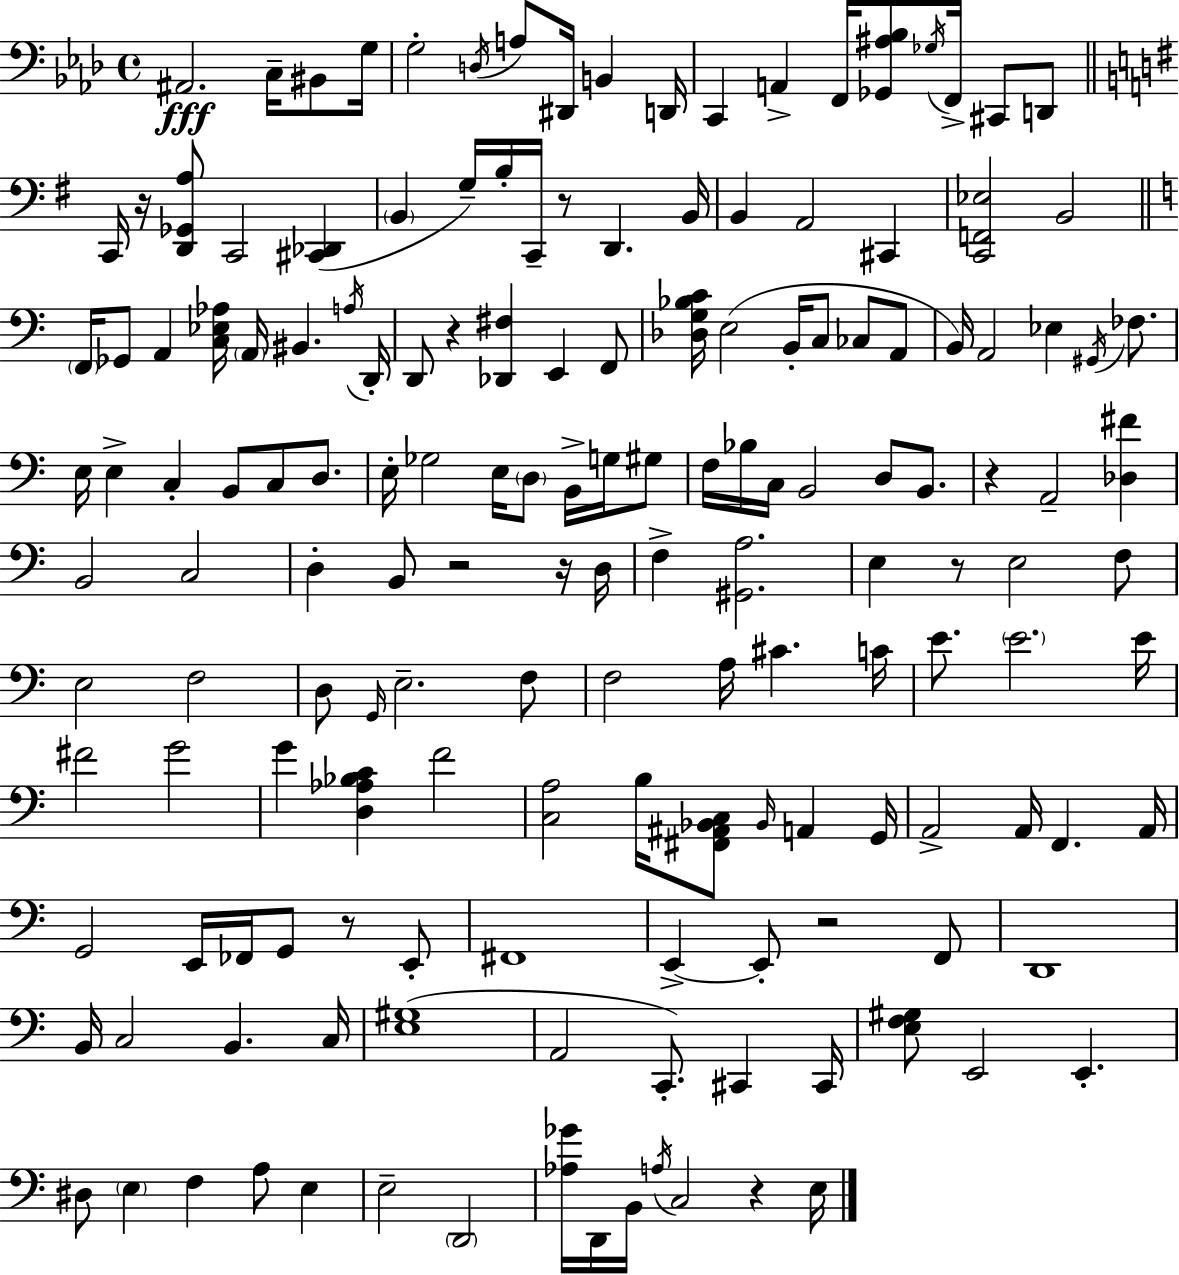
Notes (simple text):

A#2/h. C3/s B#2/e G3/s G3/h {D3/s} A3/e D#2/s B2/q D2/s C2/q A2/q F2/s [Gb2,A#3,Bb3]/e {Gb3/s} F2/s C#2/e D2/e C2/s R/s [D2,Gb2,A3]/e C2/h [C#2,Db2]/q B2/q G3/s B3/s C2/s R/e D2/q. B2/s B2/q A2/h C#2/q [C2,F2,Eb3]/h B2/h F2/s Gb2/e A2/q [C3,Eb3,Ab3]/s A2/s B#2/q. {A3/s} D2/s D2/e R/q [Db2,F#3]/q E2/q F2/e [Db3,G3,Bb3,C4]/s E3/h B2/s C3/e Cb3/e A2/e B2/s A2/h Eb3/q {G#2/s} Fb3/e. E3/s E3/q C3/q B2/e C3/e D3/e. E3/s Gb3/h E3/s D3/e B2/s G3/s G#3/e F3/s Bb3/s C3/s B2/h D3/e B2/e. R/q A2/h [Db3,F#4]/q B2/h C3/h D3/q B2/e R/h R/s D3/s F3/q [G#2,A3]/h. E3/q R/e E3/h F3/e E3/h F3/h D3/e {G2/s} E3/h. F3/e F3/h A3/s C#4/q. C4/s E4/e. E4/h. E4/s F#4/h G4/h G4/q [D3,Ab3,Bb3,C4]/q F4/h [C3,A3]/h B3/s [F#2,A#2,Bb2,C3]/e {Bb2/s} A2/q G2/s A2/h A2/s F2/q. A2/s G2/h E2/s Fb2/s G2/e R/e E2/e F#2/w E2/q E2/e R/h F2/e D2/w B2/s C3/h B2/q. C3/s [E3,G#3]/w A2/h C2/e. C#2/q C#2/s [E3,F3,G#3]/e E2/h E2/q. D#3/e E3/q F3/q A3/e E3/q E3/h D2/h [Ab3,Gb4]/s D2/s B2/s {A3/s} C3/h R/q E3/s